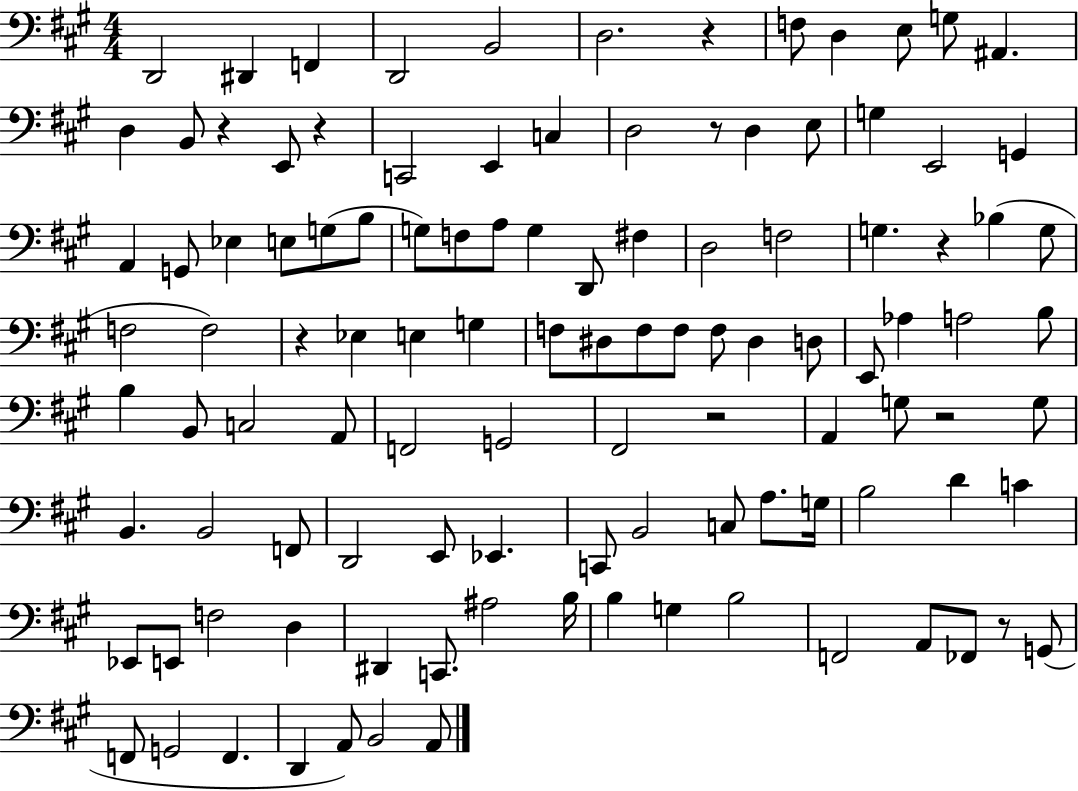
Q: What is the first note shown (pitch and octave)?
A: D2